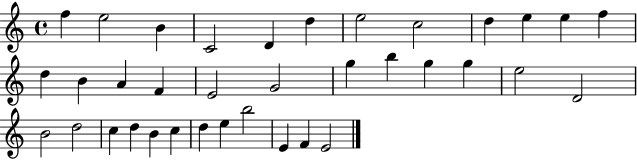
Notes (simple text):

F5/q E5/h B4/q C4/h D4/q D5/q E5/h C5/h D5/q E5/q E5/q F5/q D5/q B4/q A4/q F4/q E4/h G4/h G5/q B5/q G5/q G5/q E5/h D4/h B4/h D5/h C5/q D5/q B4/q C5/q D5/q E5/q B5/h E4/q F4/q E4/h